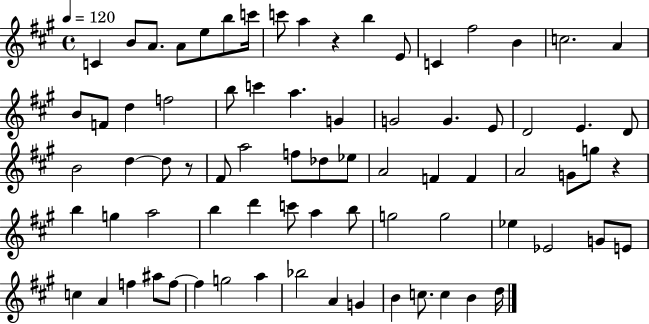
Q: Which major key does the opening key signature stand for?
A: A major